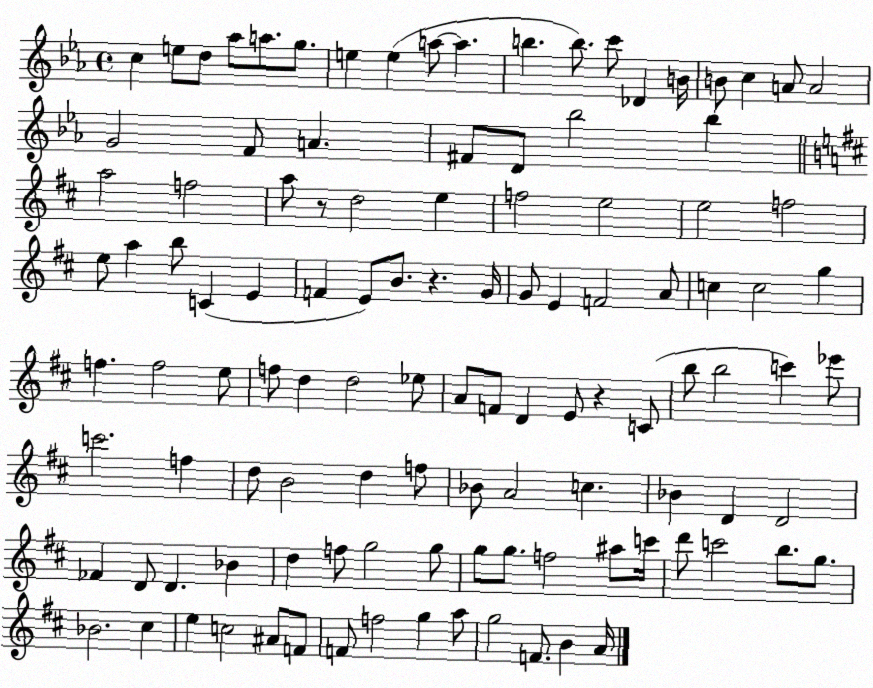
X:1
T:
M:C
L:1/8
K:Eb
c2 =e d a =a3/2 g3/2 | =e2 (=e2 =a- =a3 | =b3 =b3/2) c' _D2 =B/2 | =B c2 =A =A4 |
G4 F =A3 | ^F D b4 b2 ||
K:Bm
a4 =f4 | a z d4 e2 | =f4 e4 | e4 =f4 |
e a2 b (=C2 E2 | =F2 E) B3/2 z3 G/2 | G E2 =F4 A | =c2 =c4 g2 |
=f3 =f4 e | =f d2 d4 _e | A =F D2 E z2 (=C | b b4 =c'2) _e' |
=c'6 =f2 | d B4 d2 =f | _B A4 =c3 | _B2 D2 D4 |
_F2 D D3 _B2 | d2 =f g4 g | g g3/2 =f4 ^a =c'/2 | d' =c'4 b3/2 g3/2 |
_B6 c2 | e2 =c4 ^A =F | =F =f4 g2 a | g4 =F3/2 B2 A/2 |]